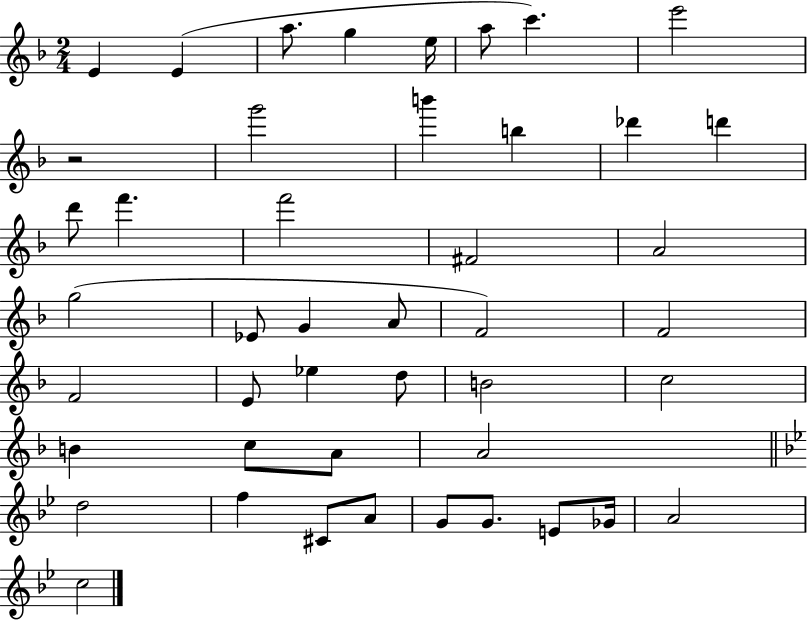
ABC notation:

X:1
T:
M:2/4
L:1/8
K:F
E2 (E2 | a3/2 g2 e/2 | a c'3) | e'4 |
z4 | g'4 | =b'2 =b2 | _d'2 =d'2 |
d' f'3 | f'4 | ^F4 | A4 |
(g4 | _E G2 A | F4) | F4 |
F4 | E _e2 d | =B4 | c4 |
=B2 c A | A4 ||
K:Bb
d4 | f2 ^C A | G G3/2 =E _G/2 | A4 |
c4 |]